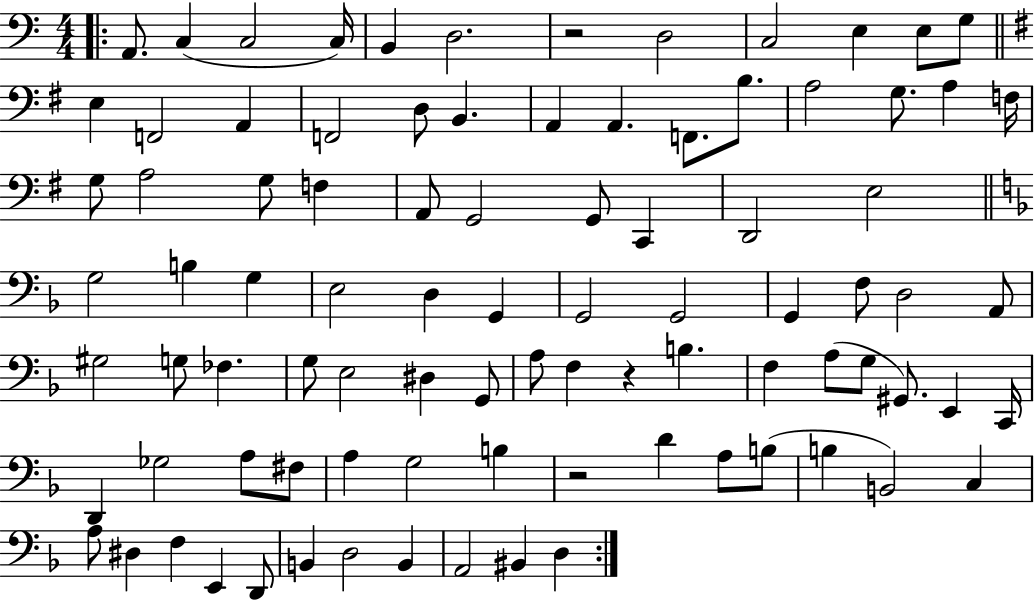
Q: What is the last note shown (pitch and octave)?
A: D3